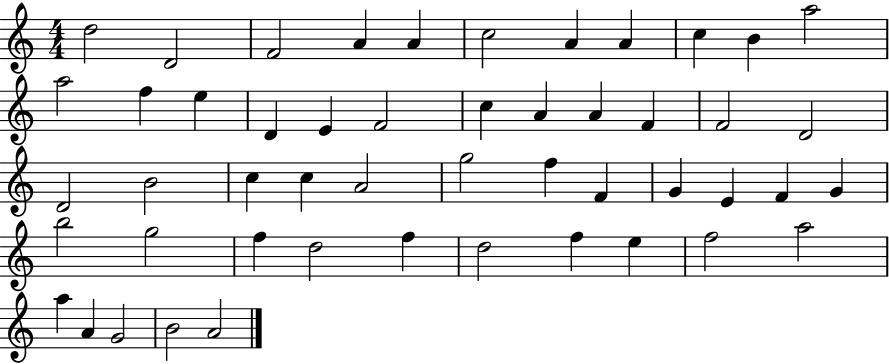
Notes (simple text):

D5/h D4/h F4/h A4/q A4/q C5/h A4/q A4/q C5/q B4/q A5/h A5/h F5/q E5/q D4/q E4/q F4/h C5/q A4/q A4/q F4/q F4/h D4/h D4/h B4/h C5/q C5/q A4/h G5/h F5/q F4/q G4/q E4/q F4/q G4/q B5/h G5/h F5/q D5/h F5/q D5/h F5/q E5/q F5/h A5/h A5/q A4/q G4/h B4/h A4/h